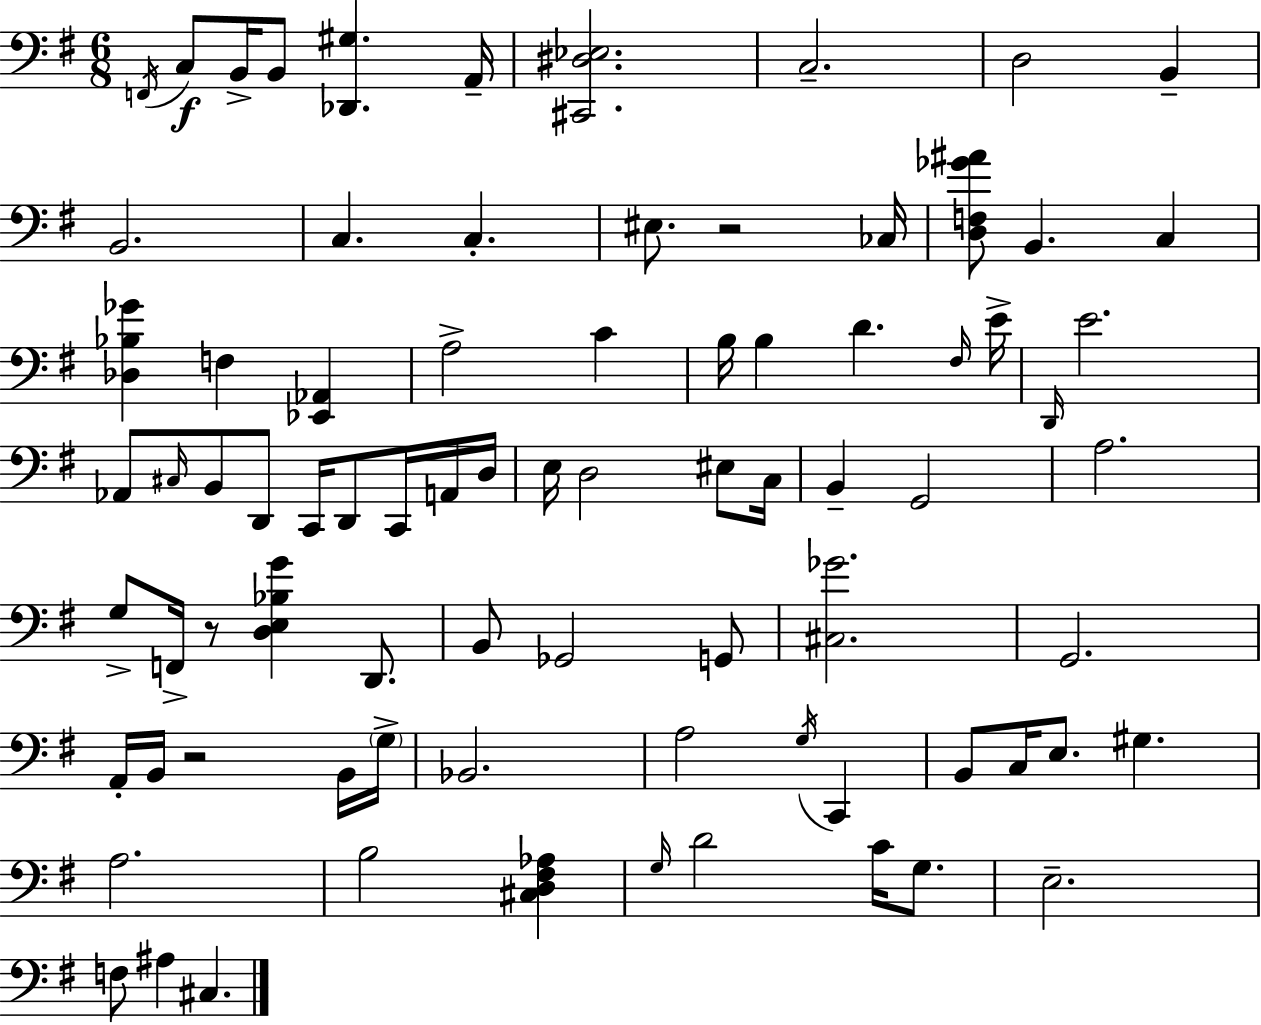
{F2/s} C3/e B2/s B2/e [Db2,G#3]/q. A2/s [C#2,D#3,Eb3]/h. C3/h. D3/h B2/q B2/h. C3/q. C3/q. E#3/e. R/h Cb3/s [D3,F3,Gb4,A#4]/e B2/q. C3/q [Db3,Bb3,Gb4]/q F3/q [Eb2,Ab2]/q A3/h C4/q B3/s B3/q D4/q. {F#3/s} E4/s {D2/s} E4/h. Ab2/e {C#3/s} B2/e D2/e C2/s D2/e C2/s A2/s D3/s E3/s D3/h E#3/e C3/s B2/q G2/h A3/h. G3/e F2/s R/e [D3,E3,Bb3,G4]/q D2/e. B2/e Gb2/h G2/e [C#3,Gb4]/h. G2/h. A2/s B2/s R/h B2/s G3/s Bb2/h. A3/h {G3/s} C2/q B2/e C3/s E3/e. G#3/q. A3/h. B3/h [C#3,D3,F#3,Ab3]/q {G3/s} D4/h C4/s G3/e. E3/h. F3/e A#3/q C#3/q.